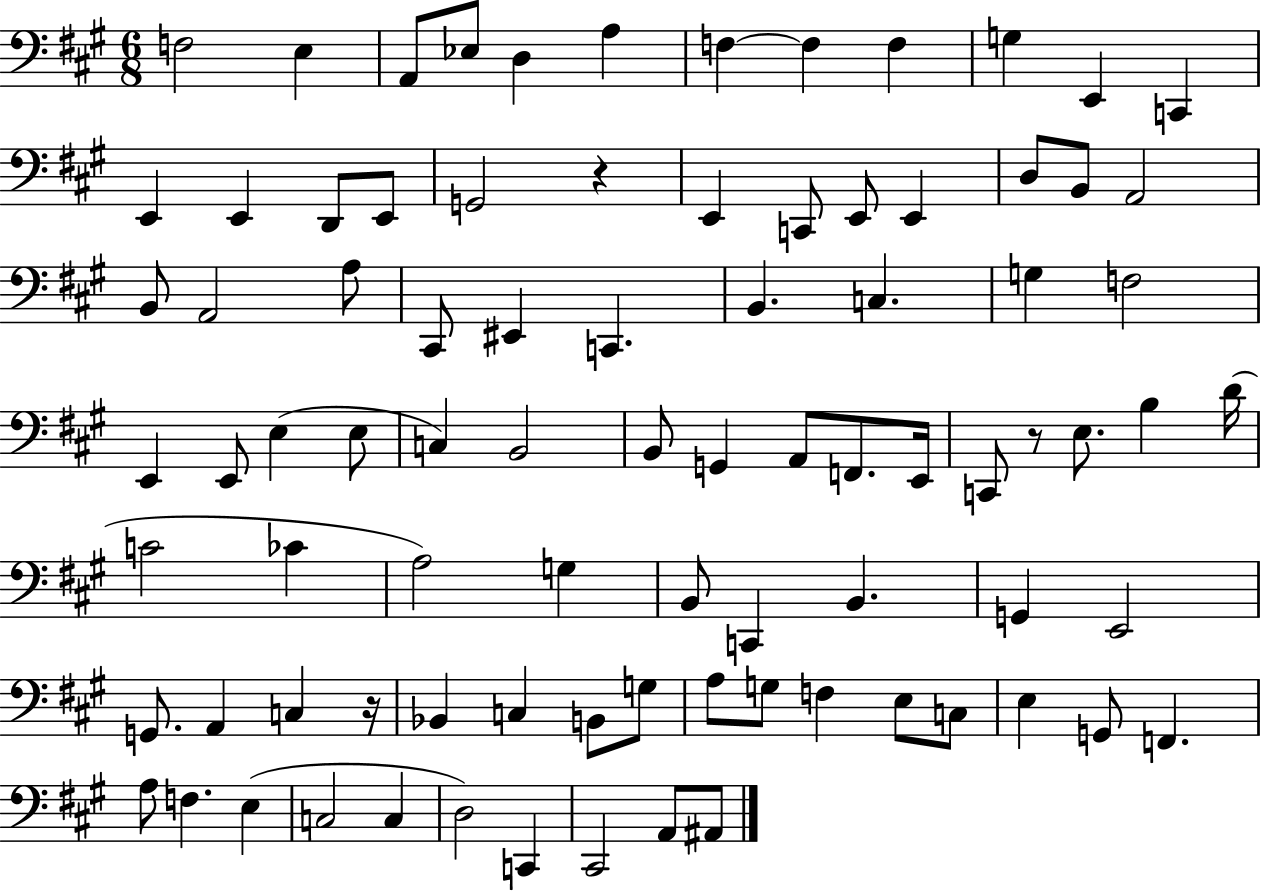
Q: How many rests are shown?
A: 3